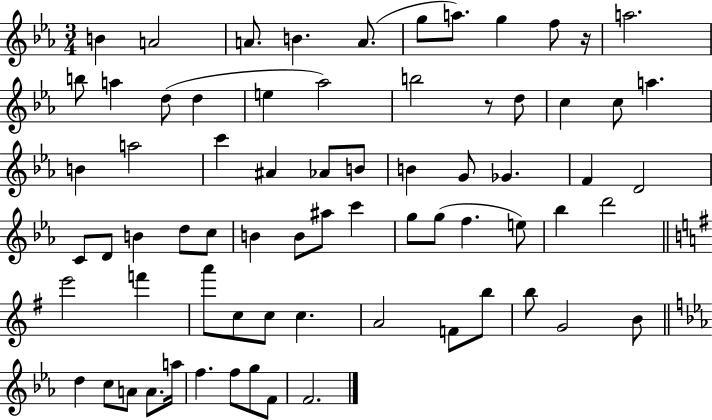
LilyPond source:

{
  \clef treble
  \numericTimeSignature
  \time 3/4
  \key ees \major
  b'4 a'2 | a'8. b'4. a'8.( | g''8 a''8.) g''4 f''8 r16 | a''2. | \break b''8 a''4 d''8( d''4 | e''4 aes''2) | b''2 r8 d''8 | c''4 c''8 a''4. | \break b'4 a''2 | c'''4 ais'4 aes'8 b'8 | b'4 g'8 ges'4. | f'4 d'2 | \break c'8 d'8 b'4 d''8 c''8 | b'4 b'8 ais''8 c'''4 | g''8 g''8( f''4. e''8) | bes''4 d'''2 | \break \bar "||" \break \key g \major e'''2 f'''4 | a'''8 c''8 c''8 c''4. | a'2 f'8 b''8 | b''8 g'2 b'8 | \break \bar "||" \break \key ees \major d''4 c''8 a'8 a'8. a''16 | f''4. f''8 g''8 f'8 | f'2. | \bar "|."
}